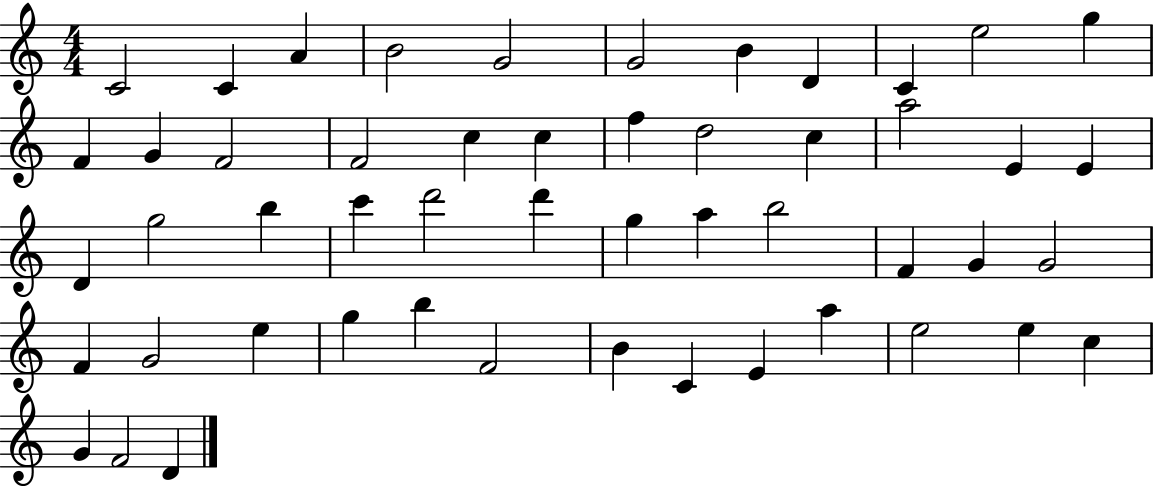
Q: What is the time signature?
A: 4/4